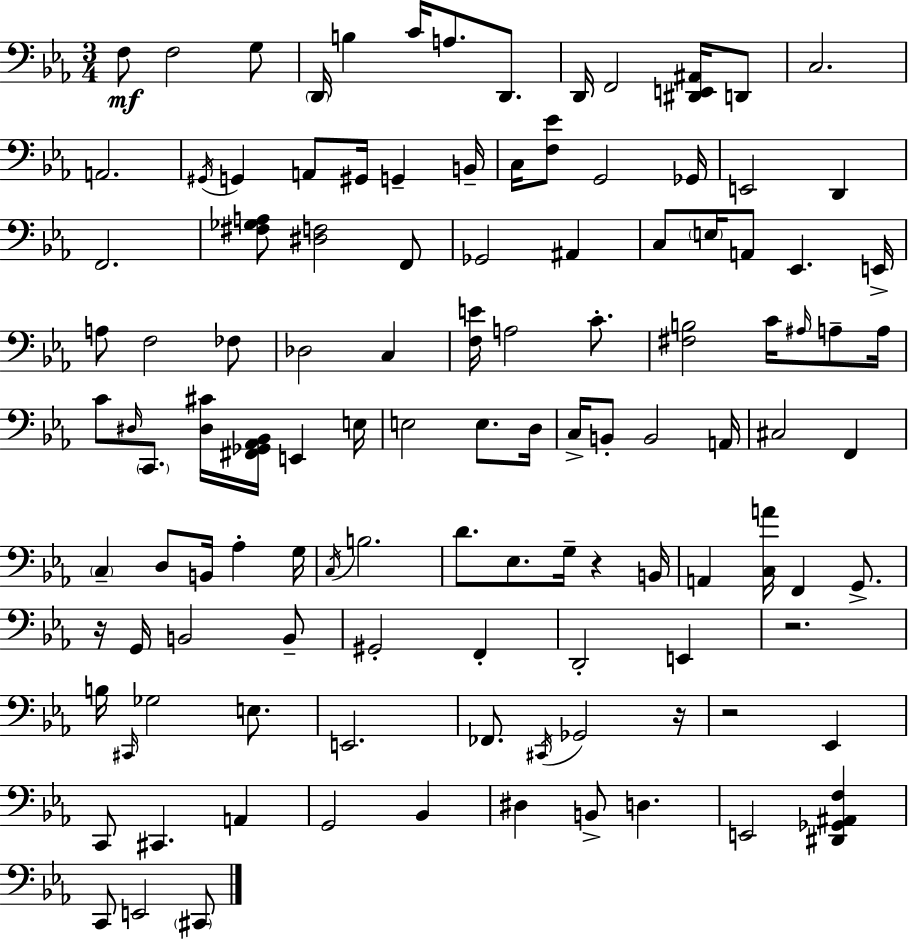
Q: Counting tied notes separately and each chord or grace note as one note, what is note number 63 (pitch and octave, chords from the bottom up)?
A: B2